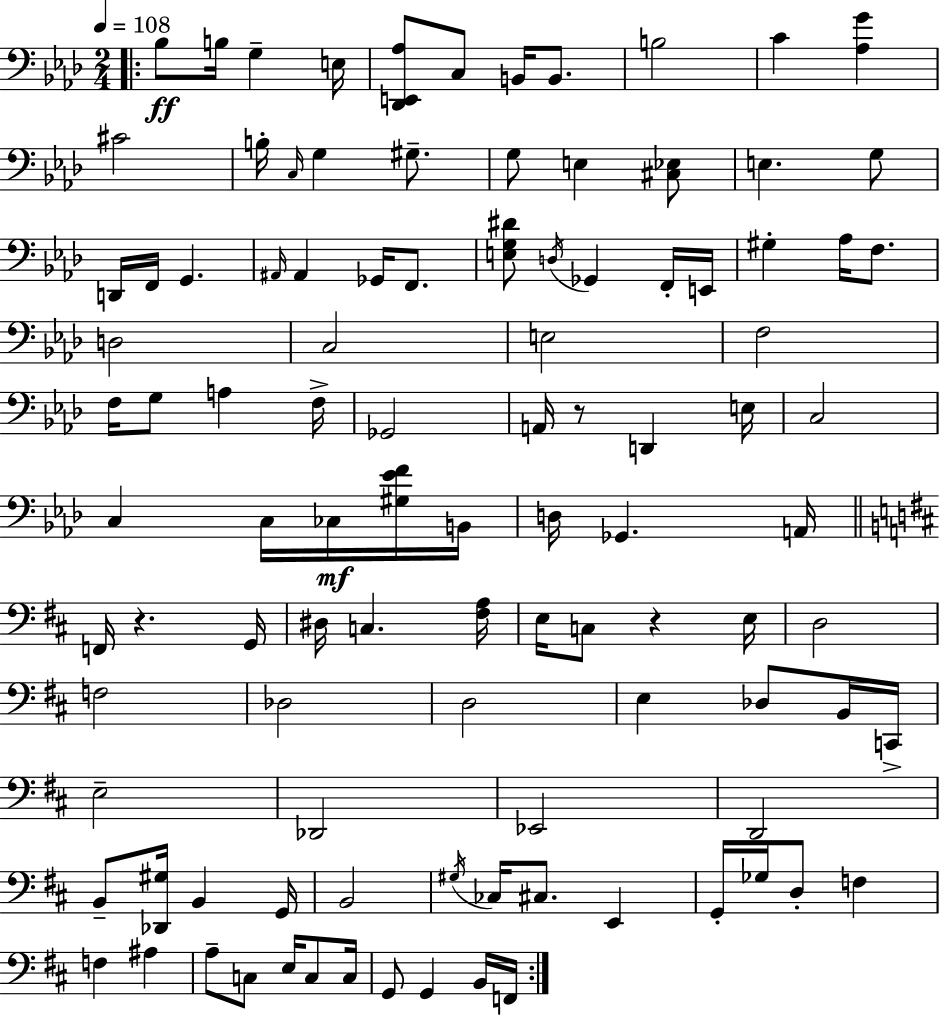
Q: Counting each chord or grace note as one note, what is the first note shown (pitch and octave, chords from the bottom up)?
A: Bb3